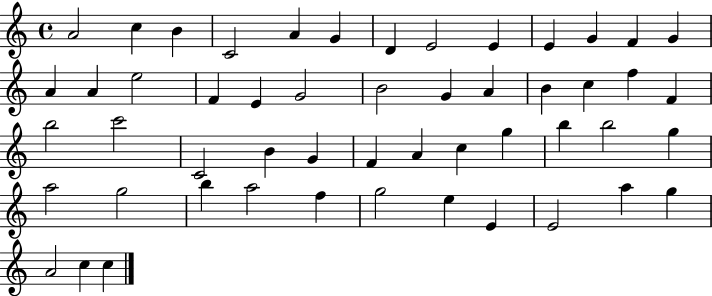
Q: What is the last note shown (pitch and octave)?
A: C5